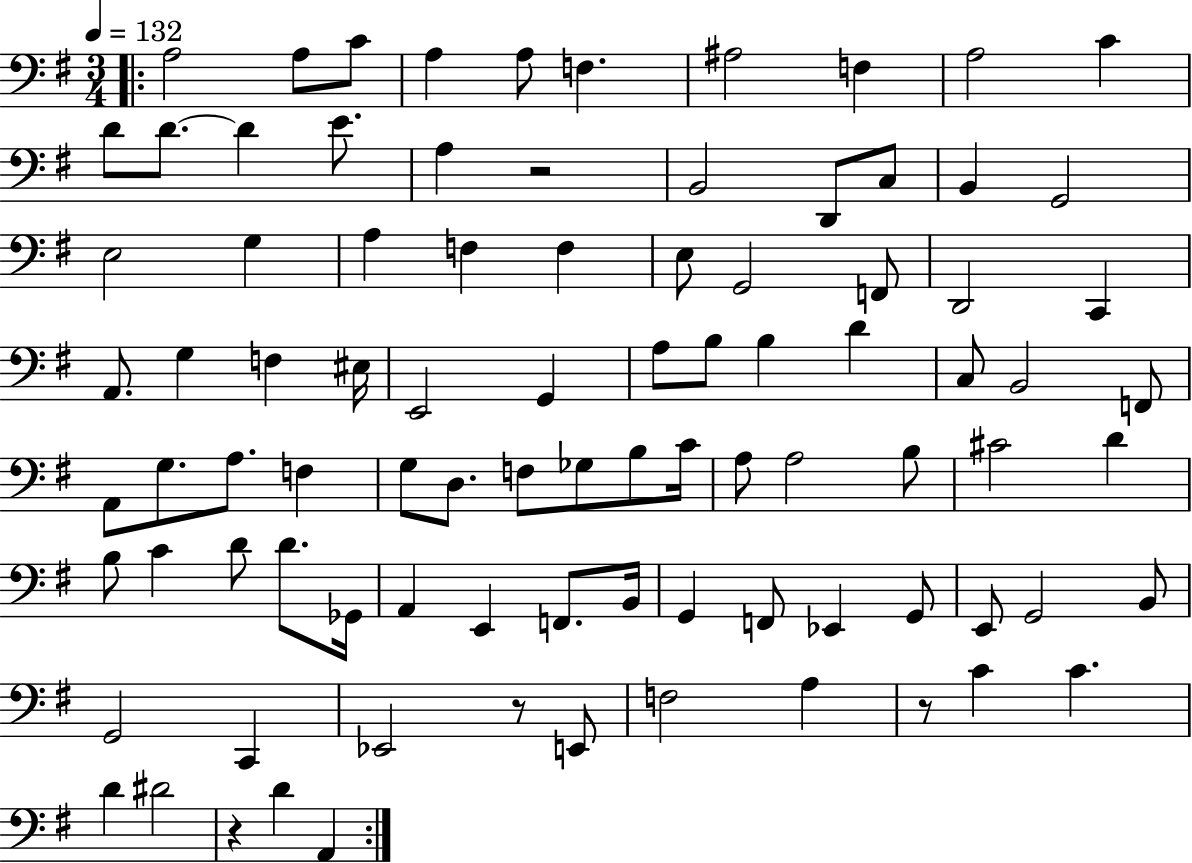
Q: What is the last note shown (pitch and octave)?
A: A2